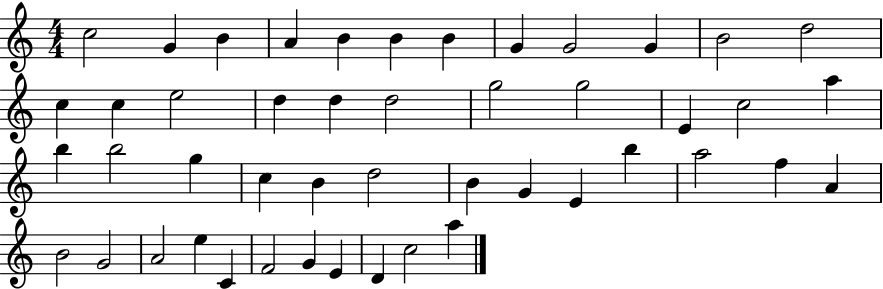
{
  \clef treble
  \numericTimeSignature
  \time 4/4
  \key c \major
  c''2 g'4 b'4 | a'4 b'4 b'4 b'4 | g'4 g'2 g'4 | b'2 d''2 | \break c''4 c''4 e''2 | d''4 d''4 d''2 | g''2 g''2 | e'4 c''2 a''4 | \break b''4 b''2 g''4 | c''4 b'4 d''2 | b'4 g'4 e'4 b''4 | a''2 f''4 a'4 | \break b'2 g'2 | a'2 e''4 c'4 | f'2 g'4 e'4 | d'4 c''2 a''4 | \break \bar "|."
}